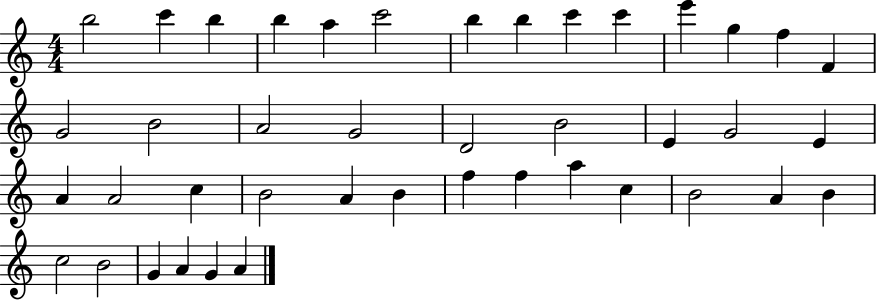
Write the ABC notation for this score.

X:1
T:
M:4/4
L:1/8
K:C
b4 c'2 b2 | b2 a2 c'4 | b2 b2 c'2 c'2 | e'2 g2 f2 F2 |
G4 B4 | A4 G4 | D4 B4 | E2 G4 E2 |
A2 A4 c2 | B4 A2 B2 | f2 f2 a2 c2 | B4 A2 B2 |
c4 B4 | G2 A2 G2 A2 |]